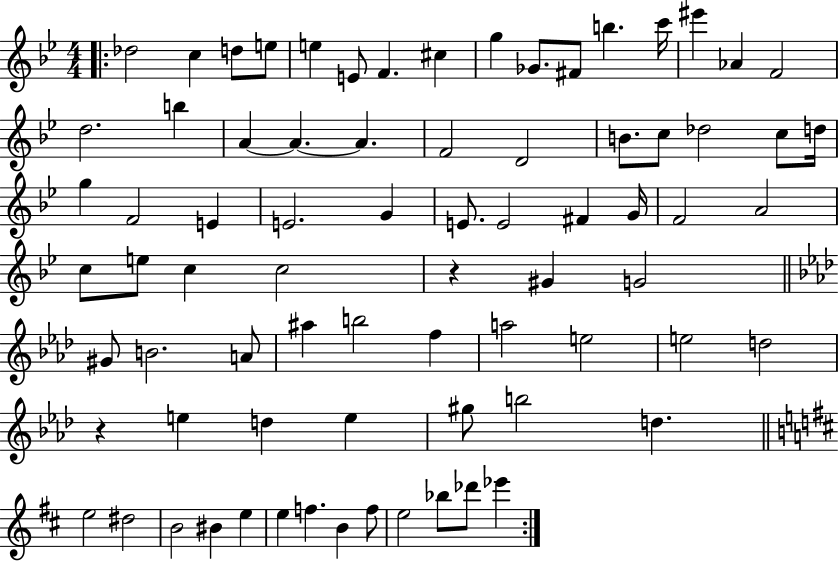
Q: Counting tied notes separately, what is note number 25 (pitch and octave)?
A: C5